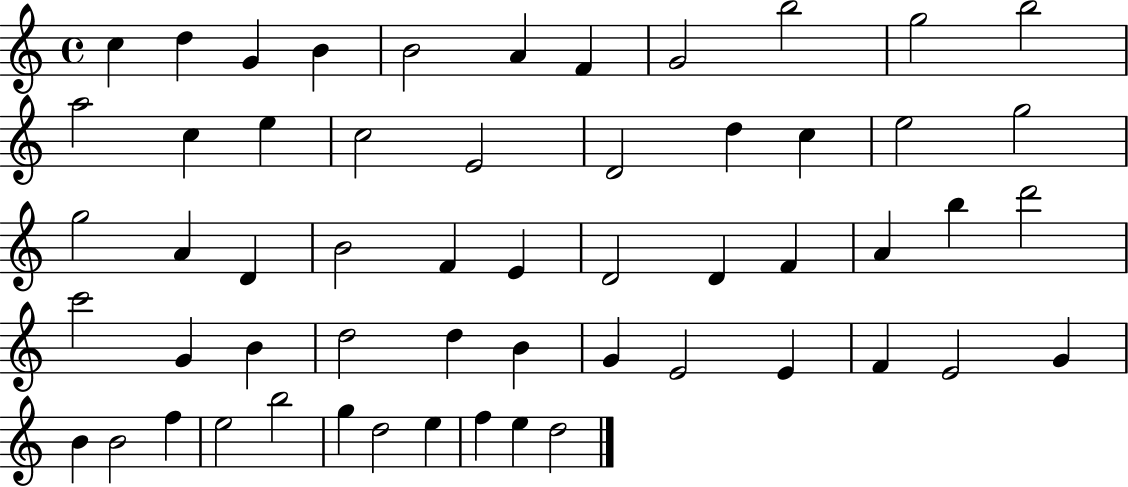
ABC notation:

X:1
T:
M:C
L:1/8
K:C
c2 d2 G2 B2 | B4 A2 F2 | G4 b4 | g4 b4 |
a4 c2 e2 | c4 E4 | D4 d2 c2 | e4 g4 |
g4 A2 D2 | B4 F2 E2 | D4 D2 F2 | A2 b2 d'4 |
c'4 G2 B2 | d4 d2 B2 | G2 E4 E2 | F2 E4 G2 |
B2 B4 f2 | e4 b4 | g2 d4 e2 | f2 e2 d4 |]